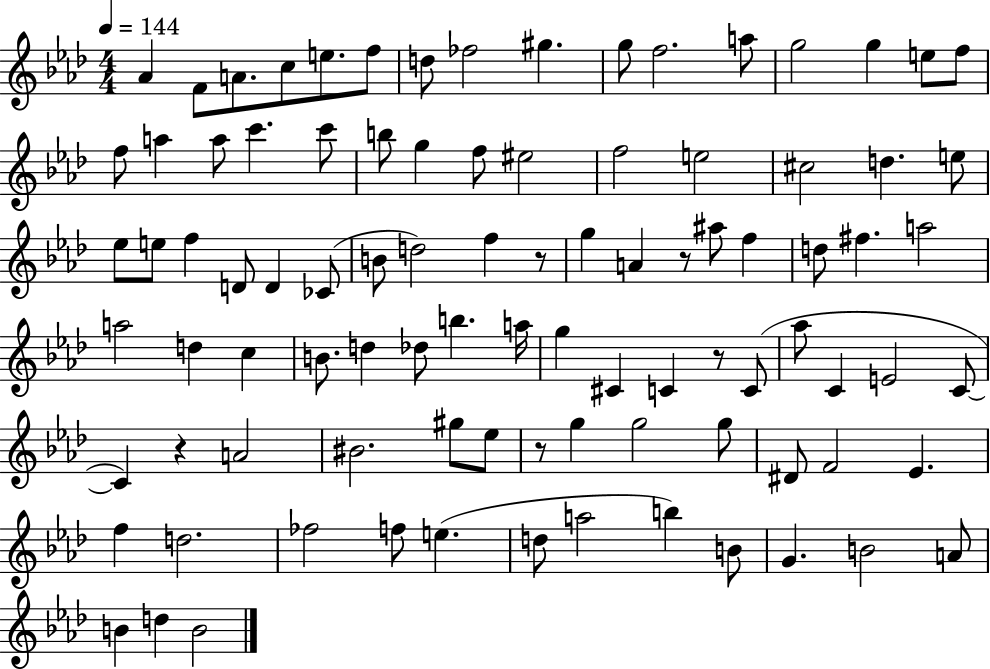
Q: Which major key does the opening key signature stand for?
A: Ab major